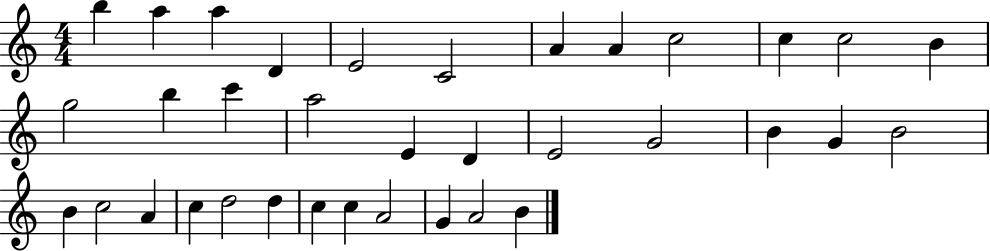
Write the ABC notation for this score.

X:1
T:
M:4/4
L:1/8
K:C
b2 a2 a2 D2 | E4 C4 | A2 A2 c4 | c2 c4 B2 |
g4 b2 c'2 | a4 E2 D2 | E4 G4 | B2 G2 B4 |
B2 c4 A2 | c2 d4 d2 | c2 c2 A4 | G2 A4 B2 |]